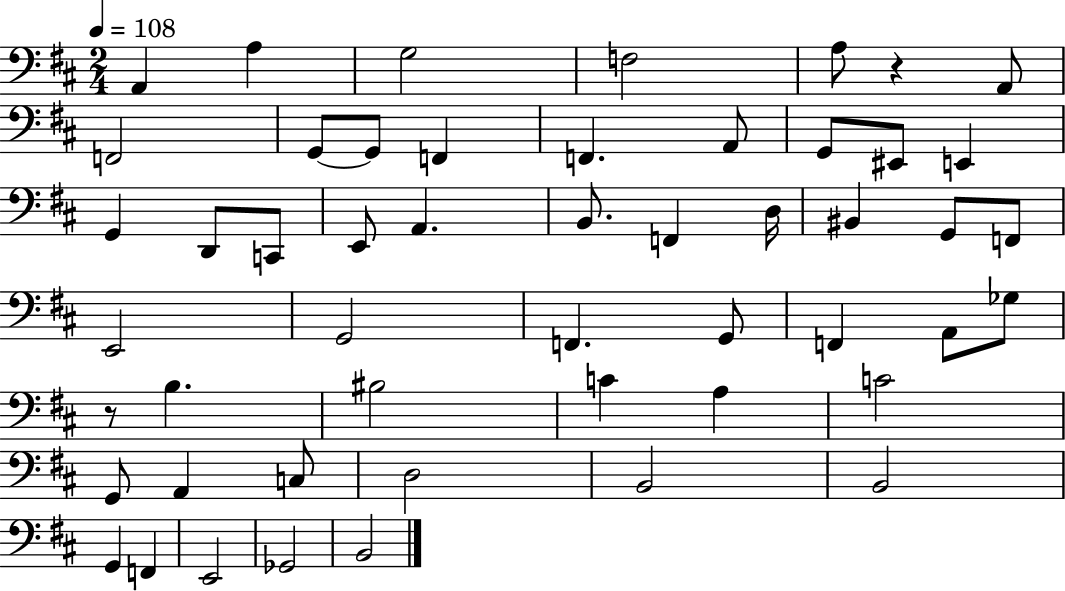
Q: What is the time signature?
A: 2/4